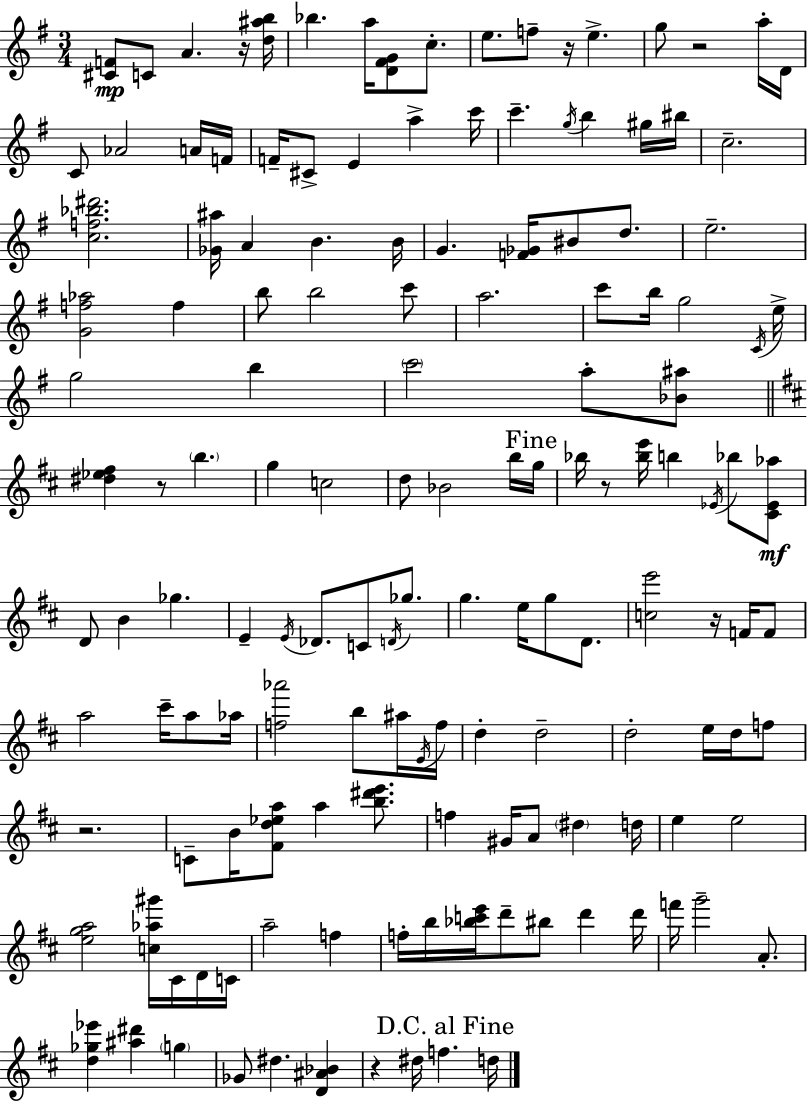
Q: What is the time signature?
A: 3/4